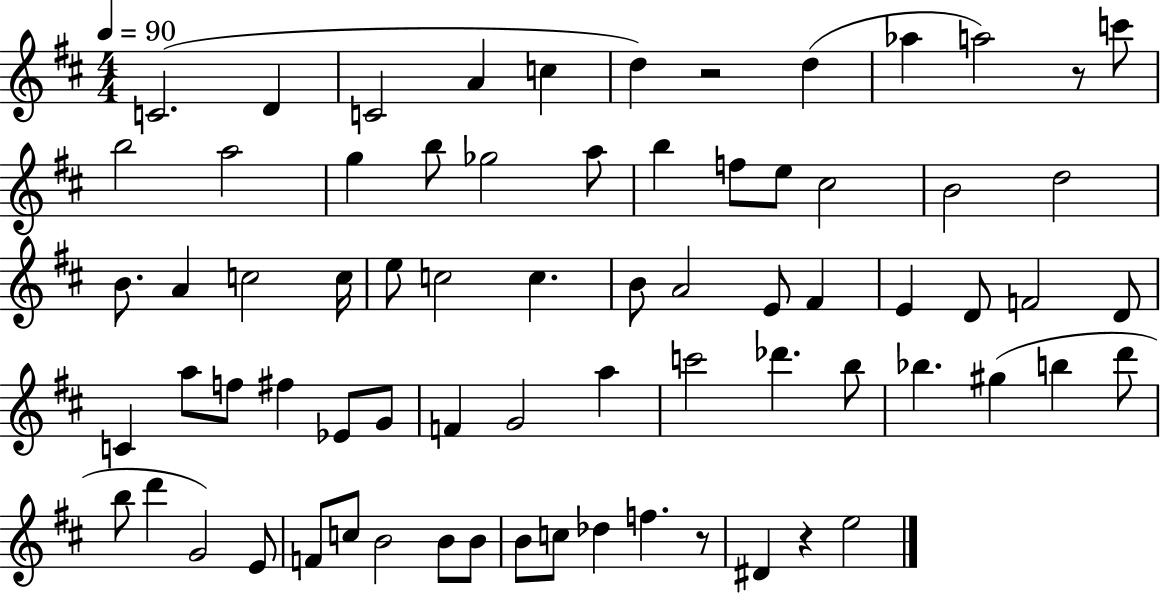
C4/h. D4/q C4/h A4/q C5/q D5/q R/h D5/q Ab5/q A5/h R/e C6/e B5/h A5/h G5/q B5/e Gb5/h A5/e B5/q F5/e E5/e C#5/h B4/h D5/h B4/e. A4/q C5/h C5/s E5/e C5/h C5/q. B4/e A4/h E4/e F#4/q E4/q D4/e F4/h D4/e C4/q A5/e F5/e F#5/q Eb4/e G4/e F4/q G4/h A5/q C6/h Db6/q. B5/e Bb5/q. G#5/q B5/q D6/e B5/e D6/q G4/h E4/e F4/e C5/e B4/h B4/e B4/e B4/e C5/e Db5/q F5/q. R/e D#4/q R/q E5/h